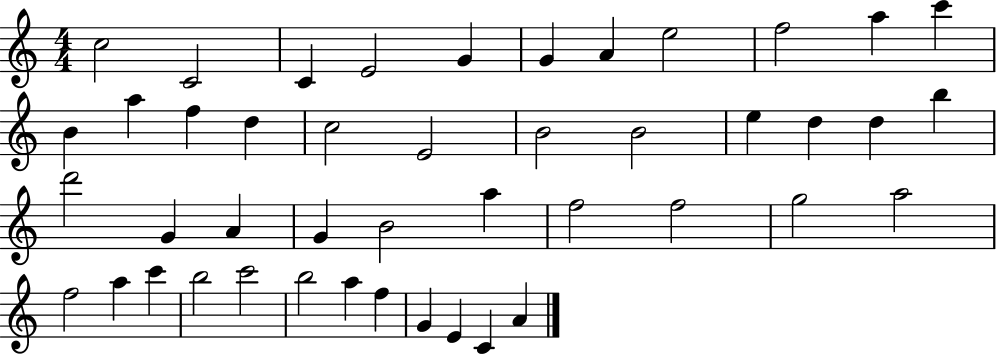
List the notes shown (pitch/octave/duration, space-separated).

C5/h C4/h C4/q E4/h G4/q G4/q A4/q E5/h F5/h A5/q C6/q B4/q A5/q F5/q D5/q C5/h E4/h B4/h B4/h E5/q D5/q D5/q B5/q D6/h G4/q A4/q G4/q B4/h A5/q F5/h F5/h G5/h A5/h F5/h A5/q C6/q B5/h C6/h B5/h A5/q F5/q G4/q E4/q C4/q A4/q